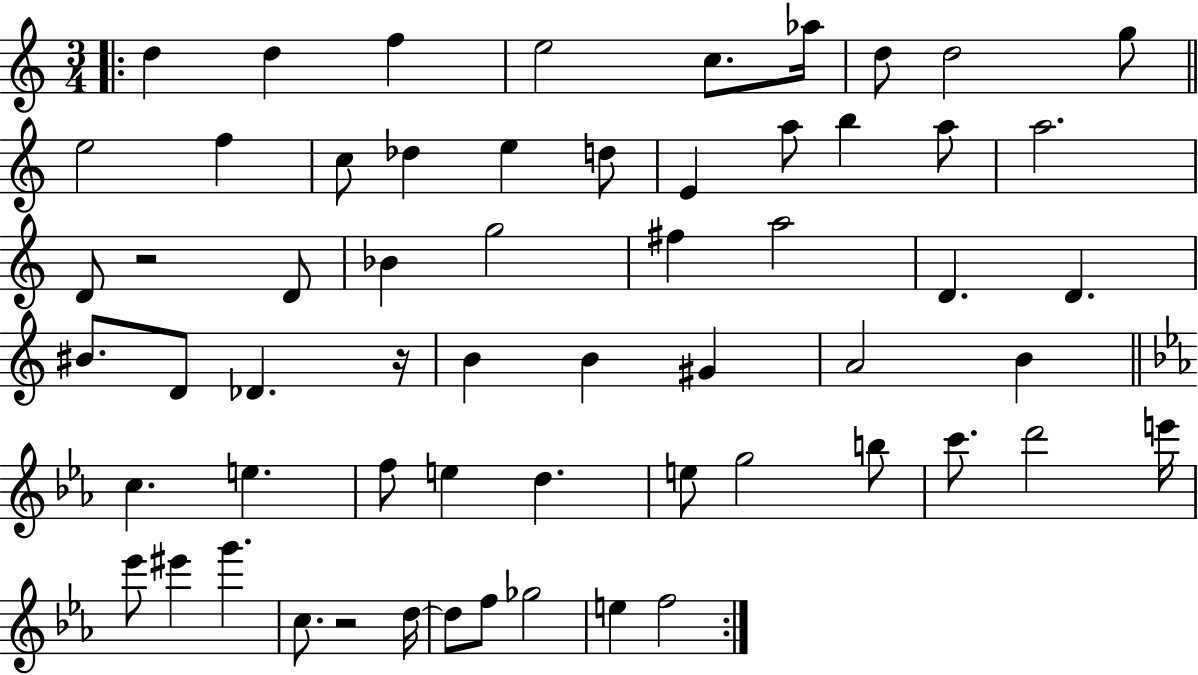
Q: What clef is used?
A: treble